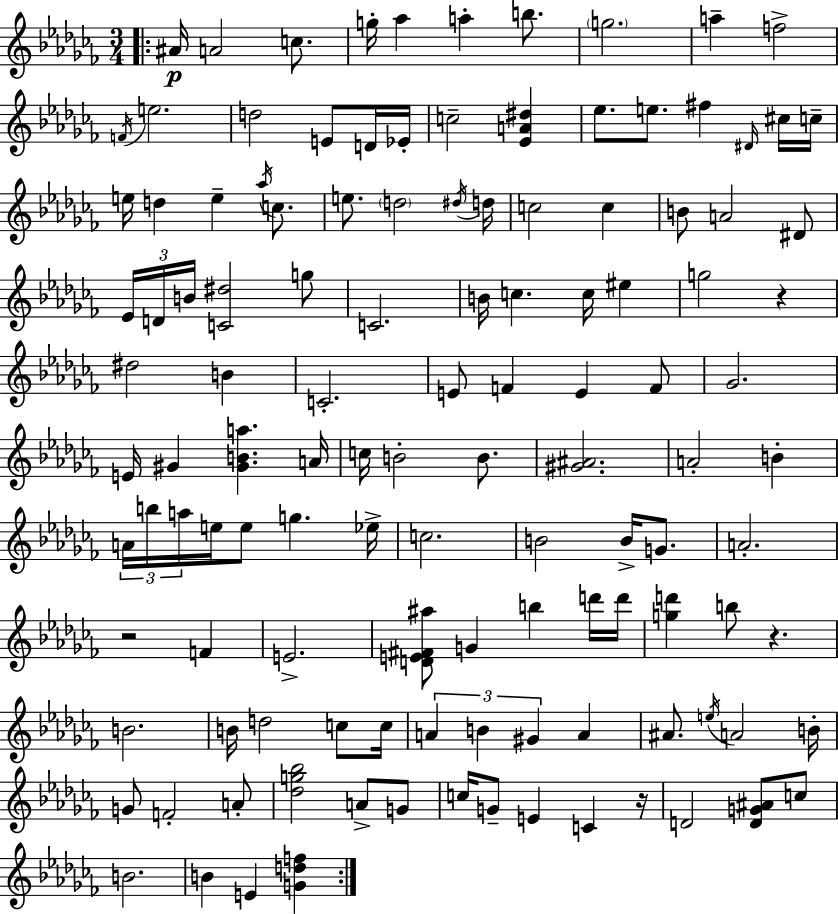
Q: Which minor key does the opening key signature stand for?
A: Ab minor